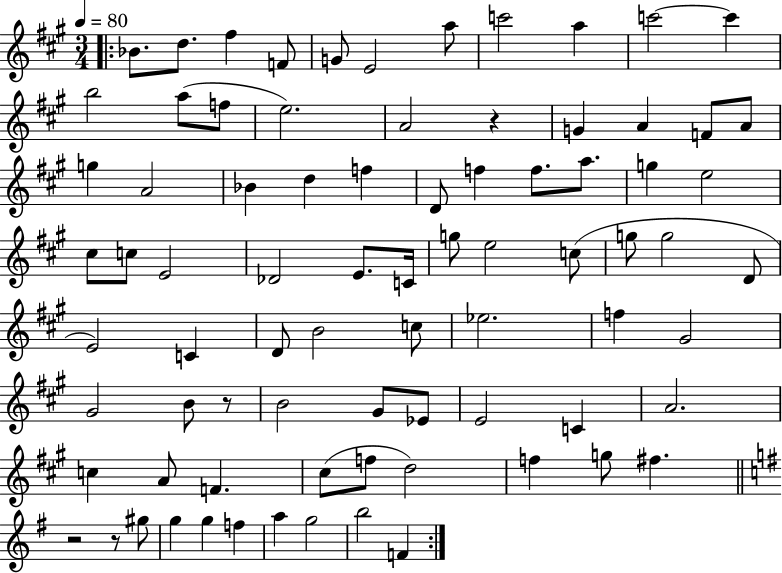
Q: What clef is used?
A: treble